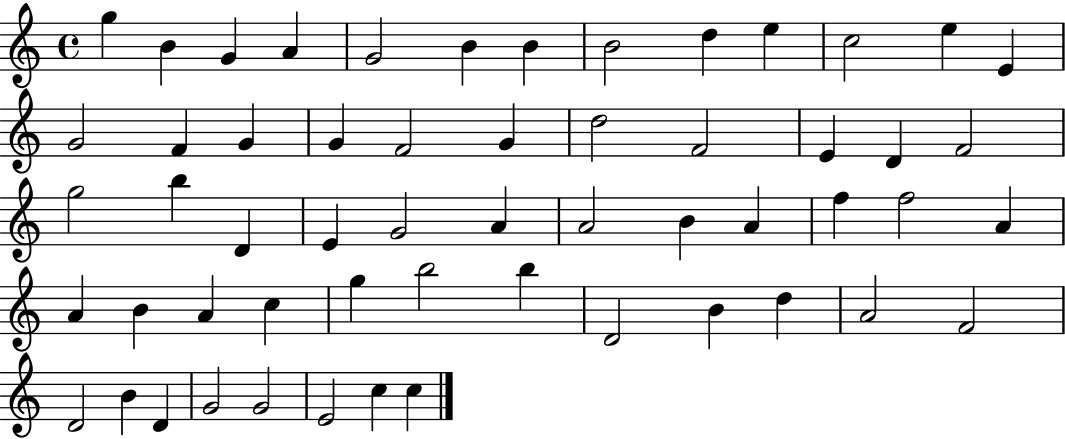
{
  \clef treble
  \time 4/4
  \defaultTimeSignature
  \key c \major
  g''4 b'4 g'4 a'4 | g'2 b'4 b'4 | b'2 d''4 e''4 | c''2 e''4 e'4 | \break g'2 f'4 g'4 | g'4 f'2 g'4 | d''2 f'2 | e'4 d'4 f'2 | \break g''2 b''4 d'4 | e'4 g'2 a'4 | a'2 b'4 a'4 | f''4 f''2 a'4 | \break a'4 b'4 a'4 c''4 | g''4 b''2 b''4 | d'2 b'4 d''4 | a'2 f'2 | \break d'2 b'4 d'4 | g'2 g'2 | e'2 c''4 c''4 | \bar "|."
}